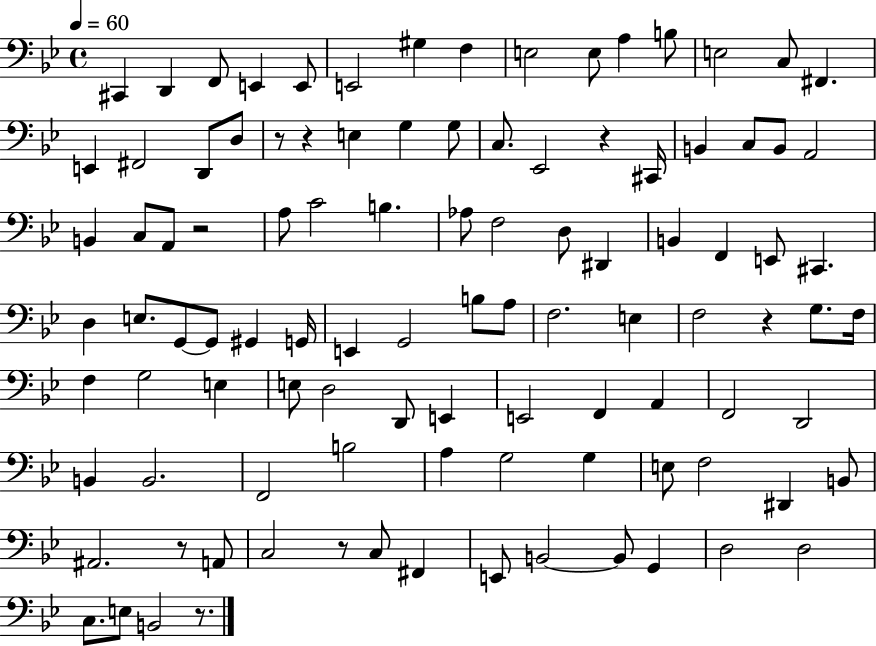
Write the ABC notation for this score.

X:1
T:
M:C
L:1/8
Q:1/4=60
K:Bb clef=bass
^C,,2 D,,2 F,, =E,,2 =E,, | =E,,4 ^G,2 F,2 | =E,4 =E, A,2 =B, | =E,4 C, ^F,,3 |
=E,,2 ^F,,4 D,, D, | z z2 =E,2 G,2 G, | C,3/2 E,,4 z2 ^C,,/2 | =B,,2 C, =B,, A,,4 |
=B,,2 C, A,, z4 | A, C4 =B,3 | _A, F,4 D, ^D,,2 | =B,,2 F,,2 =E,, ^C,,3 |
D,2 =E,3/2 G,,- G,, ^G,,2 =G,,/2 | =E,,2 G,,4 =B, A, | F,6 =E,2 | F,4 z2 G,3/2 F,/2 |
F,2 G,4 =E,2 | =E, D,4 D,, =E,,2 | =E,,4 F,,2 A,,2 | F,,4 D,,4 |
=B,,2 =B,,6 | F,,4 =B,4 | A,2 G,4 G,2 | =E, F,4 ^D,,2 =B,, |
^A,,6 z =A,, | C,4 z C, ^F,,2 | =E,, =B,,4- =B,, G,,2 | D,4 D,4 |
C,3/2 =E, =B,,4 z3/2 |]